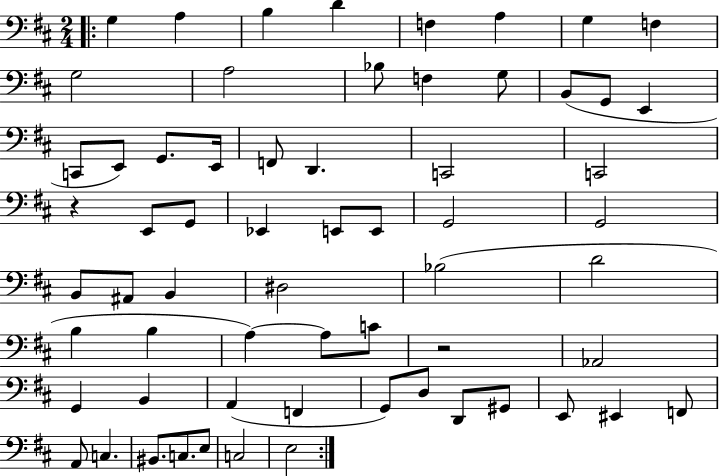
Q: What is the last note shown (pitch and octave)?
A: E3